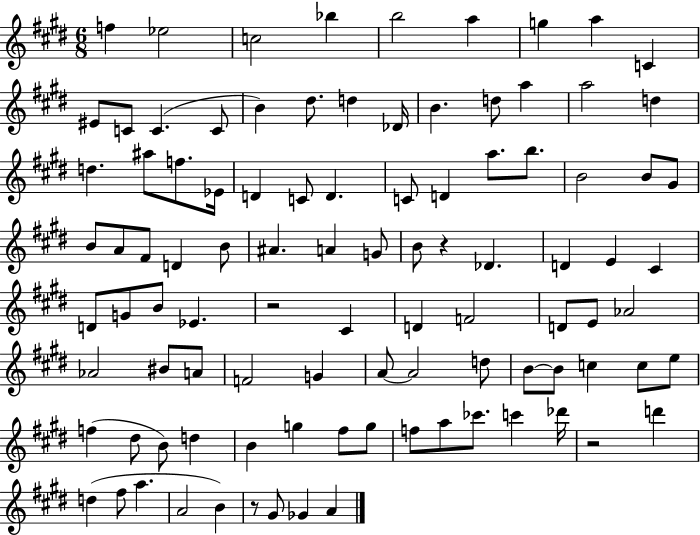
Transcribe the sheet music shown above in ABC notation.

X:1
T:
M:6/8
L:1/8
K:E
=f2 _e4 | =c4 _b2 | b4 a2 | =g2 a2 =C2 |
^E =C (=C3 =C | B2) d3/2 =d2 _D/2 | B3 =d a2 | a4 =d2 |
=d3 ^a =f3/2 _E/2 | =D2 =C =D3 | =C =D2 a3/2 b3/2 | B4 B G |
B A F =D2 B | ^A3 =A2 =G | B z2 _D3 | =D2 E2 C2 |
=D =G B _E3 | z4 C2 | =D2 =F4 | =D E _A4 |
_A4 ^B =A | =F4 =G2 | A- A4 =d | B- B =c2 =c e |
(=f2 d B) =d2 | B2 =g2 f =g | =f a _c'3/2 =c'2 _d'/2 | z4 =d'2 |
(=d2 f a3 | A4 B2) | z G _G2 A2 |]